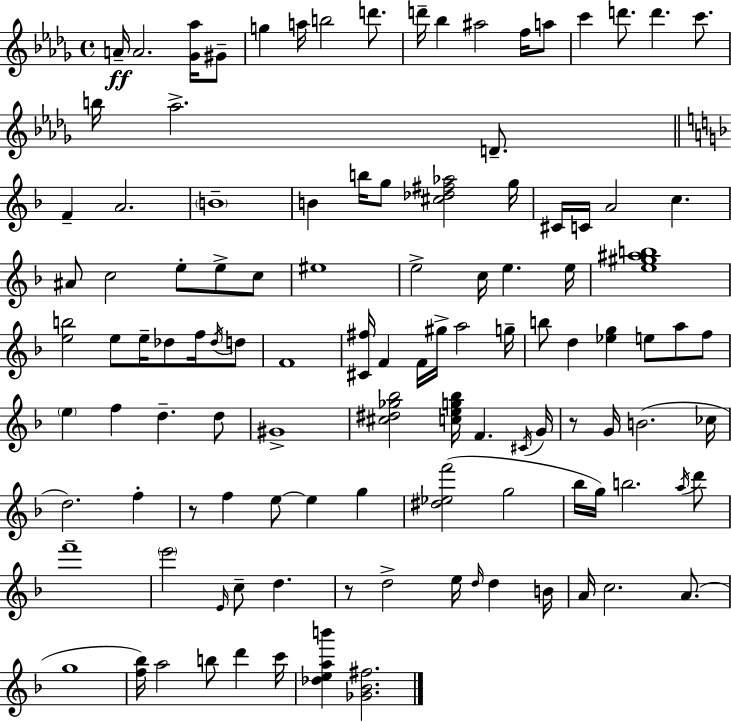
{
  \clef treble
  \time 4/4
  \defaultTimeSignature
  \key bes \minor
  a'16--\ff a'2. <ges' aes''>16 gis'8-- | g''4 a''16 b''2 d'''8. | d'''16-- bes''4 ais''2 f''16 a''8 | c'''4 d'''8. d'''4. c'''8. | \break b''16 aes''2.-> d'8.-- | \bar "||" \break \key f \major f'4-- a'2. | \parenthesize b'1-- | b'4 b''16 g''8 <cis'' des'' fis'' aes''>2 g''16 | cis'16 c'16 a'2 c''4. | \break ais'8 c''2 e''8-. e''8-> c''8 | eis''1 | e''2-> c''16 e''4. e''16 | <e'' gis'' ais'' b''>1 | \break <e'' b''>2 e''8 e''16-- des''8 f''16 \acciaccatura { des''16 } d''8 | f'1 | <cis' fis''>16 f'4 f'16 gis''16-> a''2 g''16-- | b''8 d''4 <ees'' g''>4 e''8 a''8 f''8 | \break \parenthesize e''4 f''4 d''4.-- d''8 | gis'1-> | <cis'' dis'' ges'' bes''>2 <c'' e'' g'' bes''>16 f'4. \acciaccatura { cis'16 } g'16 | r8 g'16 b'2.( ces''16 | \break d''2.) f''4-. | r8 f''4 e''8~ e''4 g''4 | <dis'' ees'' f'''>2( g''2 | bes''16 g''16) b''2. \acciaccatura { a''16 } d'''8 | \break f'''1-- | \parenthesize e'''2 \grace { e'16 } c''8-- d''4. | r8 d''2-> e''16 \grace { d''16 } d''4 b'16 | a'16 c''2. a'8.( | \break g''1 | <f'' bes''>16) a''2 b''8 d'''4 c'''16 | <des'' e'' a'' b'''>4 <ges' bes' fis''>2. | \bar "|."
}